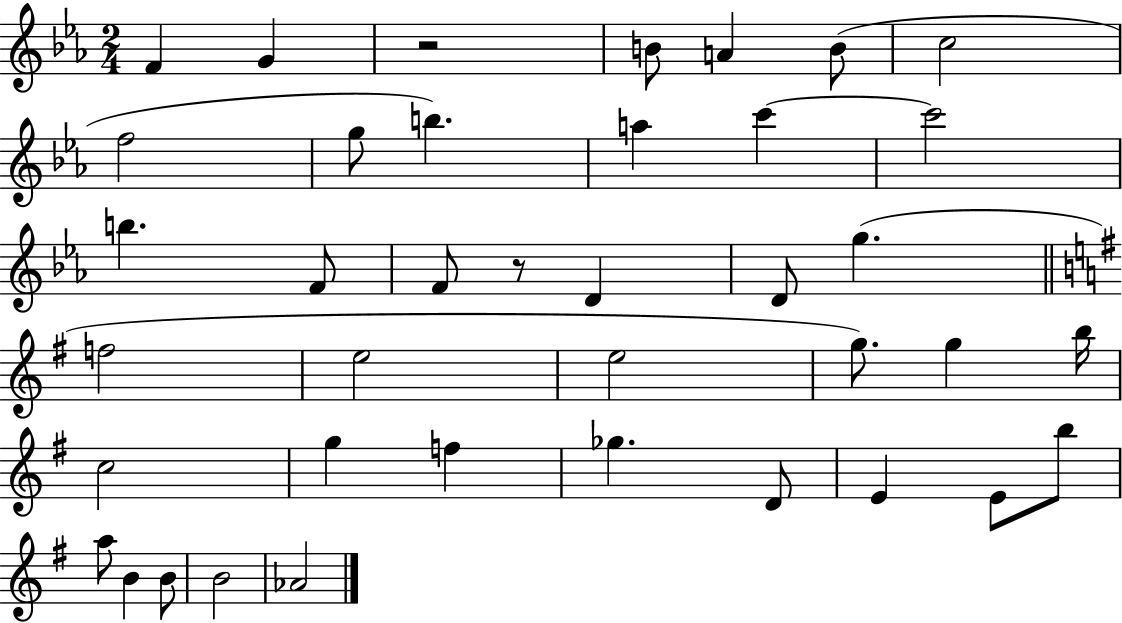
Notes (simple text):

F4/q G4/q R/h B4/e A4/q B4/e C5/h F5/h G5/e B5/q. A5/q C6/q C6/h B5/q. F4/e F4/e R/e D4/q D4/e G5/q. F5/h E5/h E5/h G5/e. G5/q B5/s C5/h G5/q F5/q Gb5/q. D4/e E4/q E4/e B5/e A5/e B4/q B4/e B4/h Ab4/h